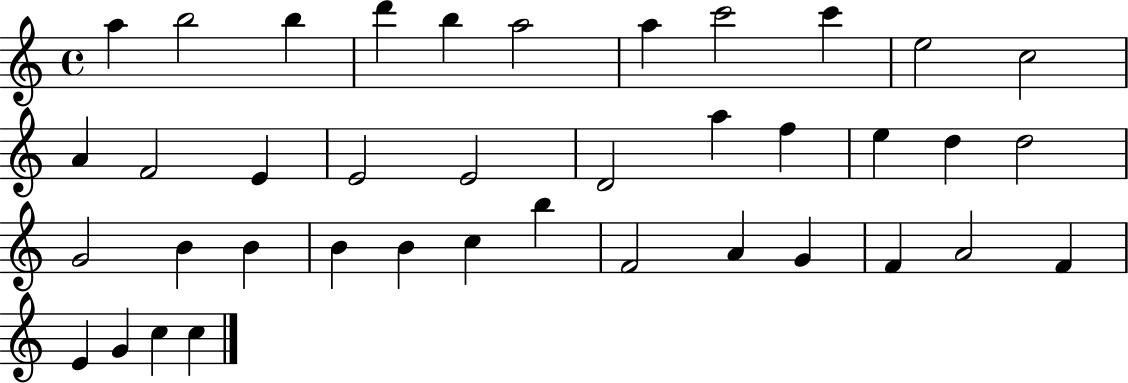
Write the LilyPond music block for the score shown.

{
  \clef treble
  \time 4/4
  \defaultTimeSignature
  \key c \major
  a''4 b''2 b''4 | d'''4 b''4 a''2 | a''4 c'''2 c'''4 | e''2 c''2 | \break a'4 f'2 e'4 | e'2 e'2 | d'2 a''4 f''4 | e''4 d''4 d''2 | \break g'2 b'4 b'4 | b'4 b'4 c''4 b''4 | f'2 a'4 g'4 | f'4 a'2 f'4 | \break e'4 g'4 c''4 c''4 | \bar "|."
}